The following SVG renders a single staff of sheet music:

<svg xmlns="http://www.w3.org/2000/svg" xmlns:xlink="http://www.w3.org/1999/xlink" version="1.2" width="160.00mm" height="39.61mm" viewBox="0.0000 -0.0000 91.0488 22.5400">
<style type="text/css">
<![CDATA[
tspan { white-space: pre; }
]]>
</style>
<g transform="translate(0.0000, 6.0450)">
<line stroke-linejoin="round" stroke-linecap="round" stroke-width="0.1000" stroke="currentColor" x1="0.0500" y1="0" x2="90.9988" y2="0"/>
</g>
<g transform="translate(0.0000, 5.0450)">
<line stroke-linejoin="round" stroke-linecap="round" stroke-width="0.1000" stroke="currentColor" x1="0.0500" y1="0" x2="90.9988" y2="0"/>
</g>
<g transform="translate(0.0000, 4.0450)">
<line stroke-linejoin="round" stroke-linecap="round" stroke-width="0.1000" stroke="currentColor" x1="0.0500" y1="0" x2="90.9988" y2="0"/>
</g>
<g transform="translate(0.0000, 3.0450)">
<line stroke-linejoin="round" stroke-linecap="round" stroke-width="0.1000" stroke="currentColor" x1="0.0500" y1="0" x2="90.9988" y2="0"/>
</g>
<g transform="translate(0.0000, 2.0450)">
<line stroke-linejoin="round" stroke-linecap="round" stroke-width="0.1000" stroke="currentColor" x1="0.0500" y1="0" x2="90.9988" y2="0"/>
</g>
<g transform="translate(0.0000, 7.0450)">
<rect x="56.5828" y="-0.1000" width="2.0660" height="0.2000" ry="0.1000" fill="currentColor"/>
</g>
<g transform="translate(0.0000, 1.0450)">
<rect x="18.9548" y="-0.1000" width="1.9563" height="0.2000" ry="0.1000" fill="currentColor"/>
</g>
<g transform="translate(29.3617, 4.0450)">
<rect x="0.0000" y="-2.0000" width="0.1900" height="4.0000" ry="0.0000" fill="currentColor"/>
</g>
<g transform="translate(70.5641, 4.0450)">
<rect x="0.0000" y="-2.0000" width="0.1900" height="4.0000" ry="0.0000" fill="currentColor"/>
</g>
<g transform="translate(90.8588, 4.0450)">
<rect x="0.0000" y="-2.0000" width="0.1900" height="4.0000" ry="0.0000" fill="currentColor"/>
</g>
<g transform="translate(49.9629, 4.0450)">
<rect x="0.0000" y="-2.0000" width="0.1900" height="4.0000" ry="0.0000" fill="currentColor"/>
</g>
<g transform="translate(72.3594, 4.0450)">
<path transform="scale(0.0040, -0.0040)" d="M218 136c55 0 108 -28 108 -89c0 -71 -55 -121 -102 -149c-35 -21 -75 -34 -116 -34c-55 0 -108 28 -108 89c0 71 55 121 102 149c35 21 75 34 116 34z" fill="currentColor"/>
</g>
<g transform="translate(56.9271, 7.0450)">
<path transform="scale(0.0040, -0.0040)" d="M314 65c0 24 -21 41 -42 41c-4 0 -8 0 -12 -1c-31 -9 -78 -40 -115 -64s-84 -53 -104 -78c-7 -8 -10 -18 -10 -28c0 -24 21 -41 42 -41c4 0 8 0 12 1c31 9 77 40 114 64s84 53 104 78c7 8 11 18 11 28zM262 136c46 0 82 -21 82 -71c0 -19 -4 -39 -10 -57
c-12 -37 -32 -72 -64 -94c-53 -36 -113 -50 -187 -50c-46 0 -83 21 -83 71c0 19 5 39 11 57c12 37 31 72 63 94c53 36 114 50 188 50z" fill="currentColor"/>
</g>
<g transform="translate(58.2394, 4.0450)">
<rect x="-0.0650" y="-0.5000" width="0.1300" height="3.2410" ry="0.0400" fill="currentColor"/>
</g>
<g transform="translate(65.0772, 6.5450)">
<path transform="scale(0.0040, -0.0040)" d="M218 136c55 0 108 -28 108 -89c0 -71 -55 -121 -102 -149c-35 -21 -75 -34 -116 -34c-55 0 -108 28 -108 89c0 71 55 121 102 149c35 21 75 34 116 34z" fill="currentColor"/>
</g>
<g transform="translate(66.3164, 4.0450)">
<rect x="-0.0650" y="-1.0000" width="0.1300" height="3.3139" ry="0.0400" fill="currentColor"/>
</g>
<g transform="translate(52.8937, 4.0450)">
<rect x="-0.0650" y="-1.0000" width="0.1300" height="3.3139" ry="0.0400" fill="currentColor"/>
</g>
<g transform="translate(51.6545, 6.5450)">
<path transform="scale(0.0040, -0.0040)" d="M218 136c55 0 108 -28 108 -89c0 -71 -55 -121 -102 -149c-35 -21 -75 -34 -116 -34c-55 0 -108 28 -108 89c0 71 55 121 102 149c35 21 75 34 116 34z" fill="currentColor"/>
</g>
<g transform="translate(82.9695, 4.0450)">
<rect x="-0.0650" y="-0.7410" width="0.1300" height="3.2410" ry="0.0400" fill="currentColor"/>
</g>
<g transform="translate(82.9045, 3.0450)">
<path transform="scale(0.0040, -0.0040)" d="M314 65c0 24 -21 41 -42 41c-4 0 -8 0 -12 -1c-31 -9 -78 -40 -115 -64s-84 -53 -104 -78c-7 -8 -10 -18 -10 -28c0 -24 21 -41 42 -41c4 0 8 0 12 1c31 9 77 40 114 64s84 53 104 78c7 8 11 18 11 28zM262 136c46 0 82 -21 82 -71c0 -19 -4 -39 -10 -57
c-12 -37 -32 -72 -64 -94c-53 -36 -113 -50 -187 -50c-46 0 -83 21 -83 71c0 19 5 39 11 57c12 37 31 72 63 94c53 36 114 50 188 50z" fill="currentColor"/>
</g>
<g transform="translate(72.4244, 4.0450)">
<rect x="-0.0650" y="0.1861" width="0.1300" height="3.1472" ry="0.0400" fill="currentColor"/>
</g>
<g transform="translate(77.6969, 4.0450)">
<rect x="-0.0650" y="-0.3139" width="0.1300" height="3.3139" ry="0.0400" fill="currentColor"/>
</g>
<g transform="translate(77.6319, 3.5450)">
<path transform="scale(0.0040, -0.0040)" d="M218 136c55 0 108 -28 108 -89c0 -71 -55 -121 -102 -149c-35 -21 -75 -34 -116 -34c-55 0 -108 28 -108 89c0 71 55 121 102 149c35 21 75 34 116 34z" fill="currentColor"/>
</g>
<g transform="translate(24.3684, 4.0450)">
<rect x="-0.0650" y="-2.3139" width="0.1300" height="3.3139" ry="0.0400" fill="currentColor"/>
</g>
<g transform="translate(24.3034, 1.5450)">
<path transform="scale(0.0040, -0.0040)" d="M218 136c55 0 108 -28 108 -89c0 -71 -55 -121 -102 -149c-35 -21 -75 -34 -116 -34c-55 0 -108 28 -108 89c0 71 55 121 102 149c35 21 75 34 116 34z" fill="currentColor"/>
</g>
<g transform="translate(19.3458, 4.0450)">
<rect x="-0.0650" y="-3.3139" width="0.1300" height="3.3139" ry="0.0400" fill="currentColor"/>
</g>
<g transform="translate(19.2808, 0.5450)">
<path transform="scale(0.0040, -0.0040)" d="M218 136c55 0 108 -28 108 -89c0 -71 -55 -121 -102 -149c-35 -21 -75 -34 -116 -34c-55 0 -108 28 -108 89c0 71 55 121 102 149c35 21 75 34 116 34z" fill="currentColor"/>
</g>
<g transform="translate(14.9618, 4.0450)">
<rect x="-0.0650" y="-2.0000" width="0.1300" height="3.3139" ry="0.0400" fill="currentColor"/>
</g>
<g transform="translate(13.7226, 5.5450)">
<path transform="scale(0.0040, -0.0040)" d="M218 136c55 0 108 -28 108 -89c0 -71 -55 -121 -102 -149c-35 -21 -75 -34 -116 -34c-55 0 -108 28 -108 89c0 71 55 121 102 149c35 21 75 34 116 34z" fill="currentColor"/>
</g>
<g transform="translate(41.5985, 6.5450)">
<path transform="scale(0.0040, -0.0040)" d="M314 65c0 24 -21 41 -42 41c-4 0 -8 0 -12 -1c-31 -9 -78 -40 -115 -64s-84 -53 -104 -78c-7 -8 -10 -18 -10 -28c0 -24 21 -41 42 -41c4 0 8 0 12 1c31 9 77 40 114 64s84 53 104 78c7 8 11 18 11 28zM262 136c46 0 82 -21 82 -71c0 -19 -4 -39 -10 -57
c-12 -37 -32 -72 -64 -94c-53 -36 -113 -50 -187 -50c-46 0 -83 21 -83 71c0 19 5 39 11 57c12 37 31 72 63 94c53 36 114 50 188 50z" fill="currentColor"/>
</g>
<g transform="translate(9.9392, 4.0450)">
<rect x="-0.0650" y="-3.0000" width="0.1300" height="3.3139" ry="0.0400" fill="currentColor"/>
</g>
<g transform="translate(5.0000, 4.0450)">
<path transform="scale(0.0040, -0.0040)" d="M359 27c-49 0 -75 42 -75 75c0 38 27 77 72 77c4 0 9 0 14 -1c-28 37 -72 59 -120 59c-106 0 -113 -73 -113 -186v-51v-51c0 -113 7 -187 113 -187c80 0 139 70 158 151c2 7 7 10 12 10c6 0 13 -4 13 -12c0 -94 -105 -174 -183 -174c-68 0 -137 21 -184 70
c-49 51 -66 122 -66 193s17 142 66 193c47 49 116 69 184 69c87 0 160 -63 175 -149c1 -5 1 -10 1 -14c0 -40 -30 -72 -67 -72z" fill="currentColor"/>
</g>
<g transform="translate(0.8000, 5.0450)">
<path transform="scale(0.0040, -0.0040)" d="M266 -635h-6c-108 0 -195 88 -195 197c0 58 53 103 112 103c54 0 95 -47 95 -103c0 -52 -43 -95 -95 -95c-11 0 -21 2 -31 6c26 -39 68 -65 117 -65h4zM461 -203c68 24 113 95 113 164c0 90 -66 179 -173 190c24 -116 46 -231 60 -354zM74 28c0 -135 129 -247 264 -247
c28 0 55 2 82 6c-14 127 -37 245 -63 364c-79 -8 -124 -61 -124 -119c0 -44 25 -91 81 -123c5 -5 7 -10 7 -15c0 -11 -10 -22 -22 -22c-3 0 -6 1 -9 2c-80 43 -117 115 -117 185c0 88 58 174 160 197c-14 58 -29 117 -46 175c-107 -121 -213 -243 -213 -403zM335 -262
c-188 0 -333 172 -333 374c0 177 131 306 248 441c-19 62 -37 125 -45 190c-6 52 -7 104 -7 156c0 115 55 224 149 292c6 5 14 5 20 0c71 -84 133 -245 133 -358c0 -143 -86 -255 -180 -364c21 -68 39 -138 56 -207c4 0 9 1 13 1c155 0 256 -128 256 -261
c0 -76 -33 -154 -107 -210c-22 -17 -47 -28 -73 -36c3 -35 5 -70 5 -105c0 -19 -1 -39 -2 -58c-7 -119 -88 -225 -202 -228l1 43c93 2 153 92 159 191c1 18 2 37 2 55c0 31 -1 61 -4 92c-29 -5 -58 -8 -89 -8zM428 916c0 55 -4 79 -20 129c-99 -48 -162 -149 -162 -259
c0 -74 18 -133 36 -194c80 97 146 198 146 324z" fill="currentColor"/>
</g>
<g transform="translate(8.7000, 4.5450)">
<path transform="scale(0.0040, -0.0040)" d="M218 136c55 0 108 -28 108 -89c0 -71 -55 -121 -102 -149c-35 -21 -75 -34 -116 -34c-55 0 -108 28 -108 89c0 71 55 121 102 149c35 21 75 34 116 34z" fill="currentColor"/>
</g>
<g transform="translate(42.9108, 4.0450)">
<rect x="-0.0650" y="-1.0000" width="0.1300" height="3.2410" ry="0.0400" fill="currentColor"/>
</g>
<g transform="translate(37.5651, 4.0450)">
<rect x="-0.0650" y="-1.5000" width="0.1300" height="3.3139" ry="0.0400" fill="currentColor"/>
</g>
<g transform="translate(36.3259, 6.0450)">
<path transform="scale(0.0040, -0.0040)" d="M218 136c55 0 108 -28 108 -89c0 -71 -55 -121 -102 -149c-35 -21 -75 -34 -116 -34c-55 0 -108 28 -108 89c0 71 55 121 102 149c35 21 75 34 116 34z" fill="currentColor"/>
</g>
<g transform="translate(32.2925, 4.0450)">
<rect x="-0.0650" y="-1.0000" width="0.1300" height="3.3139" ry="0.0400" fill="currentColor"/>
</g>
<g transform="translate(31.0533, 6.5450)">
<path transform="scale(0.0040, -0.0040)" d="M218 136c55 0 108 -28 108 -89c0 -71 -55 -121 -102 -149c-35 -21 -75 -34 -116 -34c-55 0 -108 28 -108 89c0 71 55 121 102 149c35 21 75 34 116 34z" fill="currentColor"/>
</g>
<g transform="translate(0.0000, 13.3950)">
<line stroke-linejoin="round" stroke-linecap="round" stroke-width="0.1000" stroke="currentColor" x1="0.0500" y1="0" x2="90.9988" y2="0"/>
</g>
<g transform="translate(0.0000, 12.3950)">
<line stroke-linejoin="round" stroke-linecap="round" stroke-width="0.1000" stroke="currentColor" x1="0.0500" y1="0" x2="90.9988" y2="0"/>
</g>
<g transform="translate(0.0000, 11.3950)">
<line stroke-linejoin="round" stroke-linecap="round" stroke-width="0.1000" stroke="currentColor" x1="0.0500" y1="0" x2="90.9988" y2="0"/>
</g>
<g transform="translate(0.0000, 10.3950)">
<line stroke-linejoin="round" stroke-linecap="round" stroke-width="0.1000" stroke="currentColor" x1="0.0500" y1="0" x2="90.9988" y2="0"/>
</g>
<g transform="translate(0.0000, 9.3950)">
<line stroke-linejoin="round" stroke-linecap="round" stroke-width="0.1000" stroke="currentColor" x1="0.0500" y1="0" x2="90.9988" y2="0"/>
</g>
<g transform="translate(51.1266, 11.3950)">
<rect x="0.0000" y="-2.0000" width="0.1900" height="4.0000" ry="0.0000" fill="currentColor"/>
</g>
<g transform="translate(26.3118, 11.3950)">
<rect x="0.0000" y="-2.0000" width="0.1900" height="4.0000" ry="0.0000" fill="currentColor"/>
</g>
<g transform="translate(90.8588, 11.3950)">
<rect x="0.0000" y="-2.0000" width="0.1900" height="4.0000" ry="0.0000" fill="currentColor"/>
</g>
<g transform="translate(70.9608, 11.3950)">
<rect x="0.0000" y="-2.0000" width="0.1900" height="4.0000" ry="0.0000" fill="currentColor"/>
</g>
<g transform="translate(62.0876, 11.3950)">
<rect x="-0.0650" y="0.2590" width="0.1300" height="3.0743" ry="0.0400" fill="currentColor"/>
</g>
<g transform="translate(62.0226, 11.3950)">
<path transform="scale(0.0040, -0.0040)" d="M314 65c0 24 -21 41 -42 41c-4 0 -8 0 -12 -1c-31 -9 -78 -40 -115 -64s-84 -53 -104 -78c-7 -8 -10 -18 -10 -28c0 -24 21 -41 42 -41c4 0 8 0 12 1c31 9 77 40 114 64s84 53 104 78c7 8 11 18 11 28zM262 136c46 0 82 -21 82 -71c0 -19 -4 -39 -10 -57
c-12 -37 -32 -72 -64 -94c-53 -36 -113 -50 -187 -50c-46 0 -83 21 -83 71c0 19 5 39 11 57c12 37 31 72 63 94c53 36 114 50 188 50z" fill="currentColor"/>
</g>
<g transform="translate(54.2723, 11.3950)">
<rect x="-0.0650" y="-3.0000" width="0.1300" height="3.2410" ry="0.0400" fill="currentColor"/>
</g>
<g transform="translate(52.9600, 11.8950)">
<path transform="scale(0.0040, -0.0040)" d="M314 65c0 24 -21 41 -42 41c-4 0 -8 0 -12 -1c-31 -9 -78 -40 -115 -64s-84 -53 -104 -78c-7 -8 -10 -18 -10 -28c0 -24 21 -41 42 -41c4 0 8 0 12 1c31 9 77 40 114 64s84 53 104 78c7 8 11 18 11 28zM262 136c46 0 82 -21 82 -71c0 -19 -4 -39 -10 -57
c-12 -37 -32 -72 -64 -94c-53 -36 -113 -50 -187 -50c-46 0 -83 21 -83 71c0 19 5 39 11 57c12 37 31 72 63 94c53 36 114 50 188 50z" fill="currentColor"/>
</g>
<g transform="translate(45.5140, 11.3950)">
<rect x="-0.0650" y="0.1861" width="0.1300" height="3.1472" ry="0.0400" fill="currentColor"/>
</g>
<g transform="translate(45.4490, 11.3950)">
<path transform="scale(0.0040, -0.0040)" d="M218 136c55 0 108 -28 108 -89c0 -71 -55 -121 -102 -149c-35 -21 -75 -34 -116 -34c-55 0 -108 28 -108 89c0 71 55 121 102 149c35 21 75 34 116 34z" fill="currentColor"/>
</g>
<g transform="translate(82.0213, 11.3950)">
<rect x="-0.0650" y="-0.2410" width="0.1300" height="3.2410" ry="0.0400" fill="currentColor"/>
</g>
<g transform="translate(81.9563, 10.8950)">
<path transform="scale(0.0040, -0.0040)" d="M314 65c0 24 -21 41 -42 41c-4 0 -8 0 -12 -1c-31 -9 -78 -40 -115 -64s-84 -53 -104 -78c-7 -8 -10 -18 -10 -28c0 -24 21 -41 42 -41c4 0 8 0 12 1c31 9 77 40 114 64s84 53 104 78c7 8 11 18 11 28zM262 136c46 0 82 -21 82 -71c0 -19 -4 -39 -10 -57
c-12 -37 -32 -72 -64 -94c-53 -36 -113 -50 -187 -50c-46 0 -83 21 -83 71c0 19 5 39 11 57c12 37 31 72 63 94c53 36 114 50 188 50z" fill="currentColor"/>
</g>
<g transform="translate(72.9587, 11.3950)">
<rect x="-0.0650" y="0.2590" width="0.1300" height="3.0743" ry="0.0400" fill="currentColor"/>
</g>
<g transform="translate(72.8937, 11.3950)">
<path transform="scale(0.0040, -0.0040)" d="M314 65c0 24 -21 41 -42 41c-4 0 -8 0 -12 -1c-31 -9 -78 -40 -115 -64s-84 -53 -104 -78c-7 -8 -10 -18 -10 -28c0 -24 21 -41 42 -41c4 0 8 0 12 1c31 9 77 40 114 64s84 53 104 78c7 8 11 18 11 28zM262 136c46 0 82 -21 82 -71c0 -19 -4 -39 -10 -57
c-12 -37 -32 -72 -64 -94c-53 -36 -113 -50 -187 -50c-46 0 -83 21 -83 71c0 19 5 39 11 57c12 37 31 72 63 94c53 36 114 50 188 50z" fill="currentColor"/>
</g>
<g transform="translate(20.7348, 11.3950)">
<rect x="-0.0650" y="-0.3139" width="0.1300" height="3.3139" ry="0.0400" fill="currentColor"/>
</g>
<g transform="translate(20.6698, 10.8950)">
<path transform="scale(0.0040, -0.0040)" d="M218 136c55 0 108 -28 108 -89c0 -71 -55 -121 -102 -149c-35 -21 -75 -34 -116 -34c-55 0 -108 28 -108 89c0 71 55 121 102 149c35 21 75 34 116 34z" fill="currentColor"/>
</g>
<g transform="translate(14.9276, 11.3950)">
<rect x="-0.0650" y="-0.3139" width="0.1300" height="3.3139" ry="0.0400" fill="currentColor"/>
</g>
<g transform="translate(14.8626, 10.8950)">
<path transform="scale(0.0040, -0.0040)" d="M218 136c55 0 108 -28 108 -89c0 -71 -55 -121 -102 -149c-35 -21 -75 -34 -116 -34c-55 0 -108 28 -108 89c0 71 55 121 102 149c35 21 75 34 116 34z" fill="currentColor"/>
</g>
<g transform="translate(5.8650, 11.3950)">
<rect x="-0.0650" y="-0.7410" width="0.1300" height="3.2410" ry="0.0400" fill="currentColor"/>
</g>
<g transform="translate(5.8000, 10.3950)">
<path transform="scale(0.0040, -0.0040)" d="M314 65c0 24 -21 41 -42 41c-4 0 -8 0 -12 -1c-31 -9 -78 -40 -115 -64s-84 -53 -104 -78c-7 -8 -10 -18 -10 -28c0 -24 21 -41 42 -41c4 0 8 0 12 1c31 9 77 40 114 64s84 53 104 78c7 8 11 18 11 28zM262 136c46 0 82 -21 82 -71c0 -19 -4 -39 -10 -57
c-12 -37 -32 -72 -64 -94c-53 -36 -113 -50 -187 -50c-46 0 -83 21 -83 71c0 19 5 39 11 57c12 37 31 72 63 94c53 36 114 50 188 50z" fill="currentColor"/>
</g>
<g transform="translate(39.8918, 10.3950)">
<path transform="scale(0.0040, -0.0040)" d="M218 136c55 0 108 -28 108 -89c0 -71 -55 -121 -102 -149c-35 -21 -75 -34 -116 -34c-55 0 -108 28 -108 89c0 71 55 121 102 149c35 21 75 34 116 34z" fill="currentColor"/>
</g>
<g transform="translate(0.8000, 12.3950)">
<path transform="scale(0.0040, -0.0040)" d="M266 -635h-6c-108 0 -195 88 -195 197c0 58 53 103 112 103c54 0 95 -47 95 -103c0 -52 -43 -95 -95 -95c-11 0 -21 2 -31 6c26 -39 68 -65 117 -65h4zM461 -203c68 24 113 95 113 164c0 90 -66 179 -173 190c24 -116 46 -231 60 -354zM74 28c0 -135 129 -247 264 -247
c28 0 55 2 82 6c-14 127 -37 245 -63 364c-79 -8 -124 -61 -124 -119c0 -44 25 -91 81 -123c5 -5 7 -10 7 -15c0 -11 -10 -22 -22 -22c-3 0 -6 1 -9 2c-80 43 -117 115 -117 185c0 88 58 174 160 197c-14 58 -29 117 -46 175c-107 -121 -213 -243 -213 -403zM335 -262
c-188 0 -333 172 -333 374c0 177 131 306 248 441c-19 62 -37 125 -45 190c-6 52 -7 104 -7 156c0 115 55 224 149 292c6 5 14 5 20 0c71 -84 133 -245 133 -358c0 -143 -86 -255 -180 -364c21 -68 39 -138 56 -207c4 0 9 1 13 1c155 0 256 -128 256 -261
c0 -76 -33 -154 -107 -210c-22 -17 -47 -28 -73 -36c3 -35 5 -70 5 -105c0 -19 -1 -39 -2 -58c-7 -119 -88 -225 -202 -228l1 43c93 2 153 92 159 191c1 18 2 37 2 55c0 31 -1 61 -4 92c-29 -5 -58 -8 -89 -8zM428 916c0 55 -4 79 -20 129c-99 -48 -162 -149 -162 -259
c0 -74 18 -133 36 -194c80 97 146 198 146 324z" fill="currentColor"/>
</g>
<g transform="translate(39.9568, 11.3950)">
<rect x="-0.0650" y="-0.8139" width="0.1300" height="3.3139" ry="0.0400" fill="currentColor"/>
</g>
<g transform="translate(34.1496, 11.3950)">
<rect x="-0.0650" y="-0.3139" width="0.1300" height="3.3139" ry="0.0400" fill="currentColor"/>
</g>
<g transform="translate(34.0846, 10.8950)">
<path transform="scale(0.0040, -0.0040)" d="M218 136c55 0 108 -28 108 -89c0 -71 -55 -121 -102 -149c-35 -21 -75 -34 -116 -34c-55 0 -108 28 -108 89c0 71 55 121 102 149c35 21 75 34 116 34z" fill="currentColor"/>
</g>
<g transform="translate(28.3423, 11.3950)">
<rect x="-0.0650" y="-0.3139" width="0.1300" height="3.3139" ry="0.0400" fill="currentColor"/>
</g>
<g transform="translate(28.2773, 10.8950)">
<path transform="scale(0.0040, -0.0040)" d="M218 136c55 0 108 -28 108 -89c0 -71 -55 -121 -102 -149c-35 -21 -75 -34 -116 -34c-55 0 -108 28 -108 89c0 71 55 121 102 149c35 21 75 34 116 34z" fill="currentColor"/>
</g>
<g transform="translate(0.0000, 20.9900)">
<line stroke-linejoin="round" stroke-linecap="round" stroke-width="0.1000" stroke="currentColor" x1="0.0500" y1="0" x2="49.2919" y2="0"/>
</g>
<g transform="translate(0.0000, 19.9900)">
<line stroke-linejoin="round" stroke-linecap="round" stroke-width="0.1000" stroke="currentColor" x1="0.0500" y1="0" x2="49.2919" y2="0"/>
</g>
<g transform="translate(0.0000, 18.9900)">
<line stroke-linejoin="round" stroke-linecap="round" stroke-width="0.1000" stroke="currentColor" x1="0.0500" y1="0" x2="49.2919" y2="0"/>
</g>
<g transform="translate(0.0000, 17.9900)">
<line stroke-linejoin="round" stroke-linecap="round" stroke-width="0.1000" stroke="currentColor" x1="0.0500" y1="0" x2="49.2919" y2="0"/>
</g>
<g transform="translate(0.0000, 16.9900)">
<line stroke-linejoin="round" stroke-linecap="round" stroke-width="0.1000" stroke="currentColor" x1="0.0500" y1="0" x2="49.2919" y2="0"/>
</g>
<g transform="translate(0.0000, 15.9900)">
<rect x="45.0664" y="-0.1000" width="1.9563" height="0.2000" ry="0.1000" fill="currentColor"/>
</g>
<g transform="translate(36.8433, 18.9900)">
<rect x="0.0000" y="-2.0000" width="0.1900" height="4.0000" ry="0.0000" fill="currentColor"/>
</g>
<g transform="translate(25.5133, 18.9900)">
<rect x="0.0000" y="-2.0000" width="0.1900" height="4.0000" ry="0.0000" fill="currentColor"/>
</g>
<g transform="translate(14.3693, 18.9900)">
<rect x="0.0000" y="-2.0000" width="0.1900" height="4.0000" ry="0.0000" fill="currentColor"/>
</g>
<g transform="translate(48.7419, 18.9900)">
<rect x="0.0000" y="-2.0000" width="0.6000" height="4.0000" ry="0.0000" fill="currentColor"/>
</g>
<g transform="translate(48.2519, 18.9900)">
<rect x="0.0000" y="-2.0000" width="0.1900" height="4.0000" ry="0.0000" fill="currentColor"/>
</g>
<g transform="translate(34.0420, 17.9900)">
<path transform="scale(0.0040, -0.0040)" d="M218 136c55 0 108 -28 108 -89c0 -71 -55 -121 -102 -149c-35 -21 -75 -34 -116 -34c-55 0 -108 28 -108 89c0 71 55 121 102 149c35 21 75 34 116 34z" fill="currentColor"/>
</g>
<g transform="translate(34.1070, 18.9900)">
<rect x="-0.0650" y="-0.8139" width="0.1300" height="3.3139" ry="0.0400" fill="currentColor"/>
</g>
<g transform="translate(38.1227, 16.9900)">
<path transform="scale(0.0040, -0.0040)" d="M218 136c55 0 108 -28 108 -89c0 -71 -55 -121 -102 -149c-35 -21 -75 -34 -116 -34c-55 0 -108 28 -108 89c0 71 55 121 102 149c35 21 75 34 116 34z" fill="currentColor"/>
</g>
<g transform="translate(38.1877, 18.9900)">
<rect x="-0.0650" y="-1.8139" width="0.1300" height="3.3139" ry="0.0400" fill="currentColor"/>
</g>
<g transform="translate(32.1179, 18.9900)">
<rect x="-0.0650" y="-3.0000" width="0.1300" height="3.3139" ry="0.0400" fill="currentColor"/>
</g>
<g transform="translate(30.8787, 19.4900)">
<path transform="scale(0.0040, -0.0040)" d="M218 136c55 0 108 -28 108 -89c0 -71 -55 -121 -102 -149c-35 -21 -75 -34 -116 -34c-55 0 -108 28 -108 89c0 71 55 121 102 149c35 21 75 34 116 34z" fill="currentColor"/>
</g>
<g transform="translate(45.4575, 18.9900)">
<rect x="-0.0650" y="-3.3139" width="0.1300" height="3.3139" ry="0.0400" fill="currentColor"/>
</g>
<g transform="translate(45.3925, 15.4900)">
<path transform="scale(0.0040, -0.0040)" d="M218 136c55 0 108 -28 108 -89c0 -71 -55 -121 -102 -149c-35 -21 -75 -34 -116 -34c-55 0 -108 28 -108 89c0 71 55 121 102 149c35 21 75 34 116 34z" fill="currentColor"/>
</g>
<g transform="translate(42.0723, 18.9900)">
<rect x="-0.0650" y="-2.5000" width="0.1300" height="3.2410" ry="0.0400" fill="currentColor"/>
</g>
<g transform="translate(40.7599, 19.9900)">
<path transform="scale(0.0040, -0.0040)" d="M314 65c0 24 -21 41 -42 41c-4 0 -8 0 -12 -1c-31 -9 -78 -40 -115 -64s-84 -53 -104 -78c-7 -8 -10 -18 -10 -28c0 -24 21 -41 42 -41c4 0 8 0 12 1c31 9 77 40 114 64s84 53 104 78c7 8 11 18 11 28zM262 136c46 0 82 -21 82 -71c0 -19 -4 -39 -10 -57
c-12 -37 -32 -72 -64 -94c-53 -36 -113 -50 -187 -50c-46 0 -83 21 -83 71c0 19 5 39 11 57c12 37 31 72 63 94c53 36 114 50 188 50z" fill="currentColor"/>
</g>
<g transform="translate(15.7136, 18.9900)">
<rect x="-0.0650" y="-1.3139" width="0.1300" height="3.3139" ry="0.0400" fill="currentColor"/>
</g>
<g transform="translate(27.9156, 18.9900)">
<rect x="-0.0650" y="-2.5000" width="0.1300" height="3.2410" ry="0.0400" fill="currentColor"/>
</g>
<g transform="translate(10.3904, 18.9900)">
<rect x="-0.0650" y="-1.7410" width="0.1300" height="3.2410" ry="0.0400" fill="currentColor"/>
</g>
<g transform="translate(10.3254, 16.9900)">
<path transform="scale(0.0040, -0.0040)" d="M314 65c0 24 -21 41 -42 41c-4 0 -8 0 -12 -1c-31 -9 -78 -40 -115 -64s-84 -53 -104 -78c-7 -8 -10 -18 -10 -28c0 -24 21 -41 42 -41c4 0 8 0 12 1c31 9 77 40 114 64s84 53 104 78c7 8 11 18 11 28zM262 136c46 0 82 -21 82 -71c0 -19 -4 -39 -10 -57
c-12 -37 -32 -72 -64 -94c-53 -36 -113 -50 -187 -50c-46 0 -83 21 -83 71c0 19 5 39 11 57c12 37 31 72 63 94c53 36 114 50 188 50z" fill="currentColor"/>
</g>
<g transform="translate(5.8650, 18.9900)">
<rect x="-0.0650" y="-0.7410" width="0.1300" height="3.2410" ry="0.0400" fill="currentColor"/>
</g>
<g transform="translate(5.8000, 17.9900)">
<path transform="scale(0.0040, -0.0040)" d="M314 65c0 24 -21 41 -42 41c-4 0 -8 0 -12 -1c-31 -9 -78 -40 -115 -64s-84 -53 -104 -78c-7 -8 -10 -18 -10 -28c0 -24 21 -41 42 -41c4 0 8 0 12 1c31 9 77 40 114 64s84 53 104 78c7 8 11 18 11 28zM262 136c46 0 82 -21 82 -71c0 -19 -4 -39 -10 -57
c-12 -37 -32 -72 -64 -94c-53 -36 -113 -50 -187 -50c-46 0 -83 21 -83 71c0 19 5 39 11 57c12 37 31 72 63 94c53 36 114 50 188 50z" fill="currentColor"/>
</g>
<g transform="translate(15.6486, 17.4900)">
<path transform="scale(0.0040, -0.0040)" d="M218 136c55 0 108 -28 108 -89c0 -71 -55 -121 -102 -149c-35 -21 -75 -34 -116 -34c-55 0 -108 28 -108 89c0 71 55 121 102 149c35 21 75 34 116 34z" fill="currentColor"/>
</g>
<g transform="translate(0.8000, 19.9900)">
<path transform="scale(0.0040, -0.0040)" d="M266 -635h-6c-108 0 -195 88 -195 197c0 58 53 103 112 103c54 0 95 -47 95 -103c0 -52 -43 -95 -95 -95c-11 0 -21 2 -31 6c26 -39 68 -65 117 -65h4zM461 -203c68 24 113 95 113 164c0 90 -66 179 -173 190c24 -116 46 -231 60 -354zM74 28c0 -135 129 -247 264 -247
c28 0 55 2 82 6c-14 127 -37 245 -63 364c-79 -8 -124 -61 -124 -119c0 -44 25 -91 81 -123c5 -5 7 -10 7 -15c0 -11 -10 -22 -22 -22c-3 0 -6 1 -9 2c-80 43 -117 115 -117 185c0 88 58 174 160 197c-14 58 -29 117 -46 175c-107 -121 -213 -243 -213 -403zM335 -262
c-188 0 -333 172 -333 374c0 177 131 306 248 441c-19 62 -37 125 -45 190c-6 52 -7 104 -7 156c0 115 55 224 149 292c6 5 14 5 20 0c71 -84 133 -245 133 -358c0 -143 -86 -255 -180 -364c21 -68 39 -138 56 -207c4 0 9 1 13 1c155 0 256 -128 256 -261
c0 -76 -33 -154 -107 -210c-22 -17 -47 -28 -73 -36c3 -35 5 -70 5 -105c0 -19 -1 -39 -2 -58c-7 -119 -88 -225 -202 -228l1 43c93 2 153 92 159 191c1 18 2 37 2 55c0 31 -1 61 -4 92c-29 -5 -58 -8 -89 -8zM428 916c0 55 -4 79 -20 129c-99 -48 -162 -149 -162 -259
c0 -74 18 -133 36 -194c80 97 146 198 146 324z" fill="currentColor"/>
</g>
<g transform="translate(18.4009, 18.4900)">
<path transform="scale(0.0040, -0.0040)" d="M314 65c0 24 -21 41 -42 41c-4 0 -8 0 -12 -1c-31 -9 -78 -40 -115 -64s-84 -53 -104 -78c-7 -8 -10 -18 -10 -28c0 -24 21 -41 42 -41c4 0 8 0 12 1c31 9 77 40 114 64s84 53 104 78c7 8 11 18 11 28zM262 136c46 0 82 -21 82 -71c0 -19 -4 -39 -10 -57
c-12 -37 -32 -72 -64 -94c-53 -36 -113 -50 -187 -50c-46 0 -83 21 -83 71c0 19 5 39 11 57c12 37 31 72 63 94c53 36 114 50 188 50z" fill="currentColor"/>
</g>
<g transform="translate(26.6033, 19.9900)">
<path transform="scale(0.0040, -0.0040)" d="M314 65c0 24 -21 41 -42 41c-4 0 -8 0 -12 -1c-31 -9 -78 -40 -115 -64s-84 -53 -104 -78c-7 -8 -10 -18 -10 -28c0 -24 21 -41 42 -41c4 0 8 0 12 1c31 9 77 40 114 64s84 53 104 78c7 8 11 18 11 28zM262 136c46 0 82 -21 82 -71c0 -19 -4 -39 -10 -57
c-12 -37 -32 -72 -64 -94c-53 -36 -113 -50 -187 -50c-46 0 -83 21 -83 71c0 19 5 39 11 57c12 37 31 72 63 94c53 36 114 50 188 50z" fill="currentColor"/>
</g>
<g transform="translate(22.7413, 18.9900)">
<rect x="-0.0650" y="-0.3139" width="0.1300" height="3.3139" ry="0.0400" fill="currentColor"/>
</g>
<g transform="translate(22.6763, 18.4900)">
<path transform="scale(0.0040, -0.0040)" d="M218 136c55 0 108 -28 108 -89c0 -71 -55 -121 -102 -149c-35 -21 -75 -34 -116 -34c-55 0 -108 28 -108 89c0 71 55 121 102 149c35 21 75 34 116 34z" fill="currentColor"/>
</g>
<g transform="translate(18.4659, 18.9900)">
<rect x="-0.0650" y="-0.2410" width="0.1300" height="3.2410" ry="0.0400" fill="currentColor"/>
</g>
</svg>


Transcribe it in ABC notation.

X:1
T:
M:C
L:1/8
K:C
A2 F2 b2 g2 | D2 E2 D4 | D2 C4 D2 | B2 c2 d4 |
d4 c2 c2 | c2 c2 d2 B2 | A4 B4 | B4 c4 |
d4 f4 | e2 c4 c2 | G4 A2 d2 | f2 G4 b2 |]